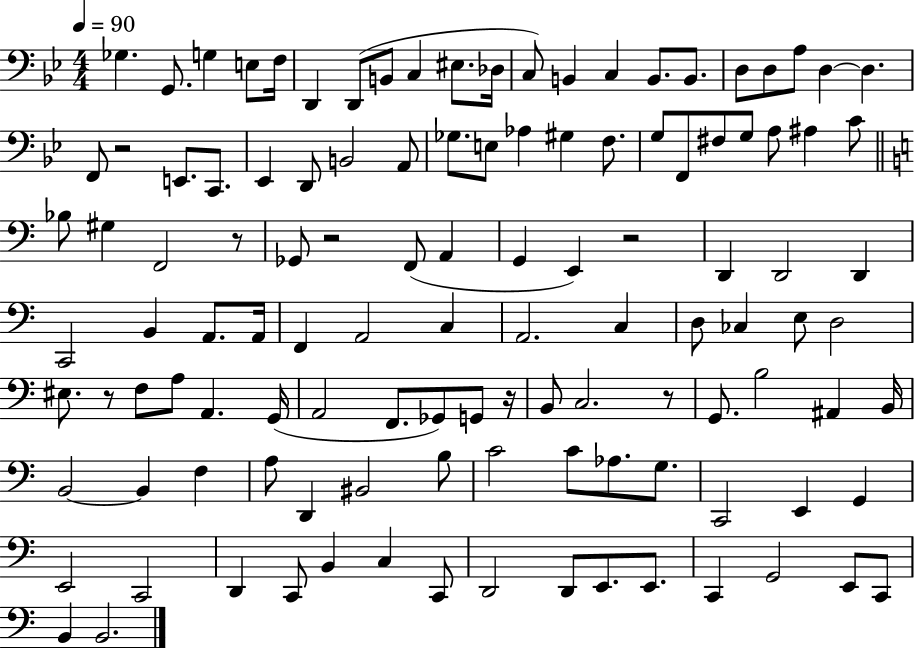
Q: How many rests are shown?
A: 7